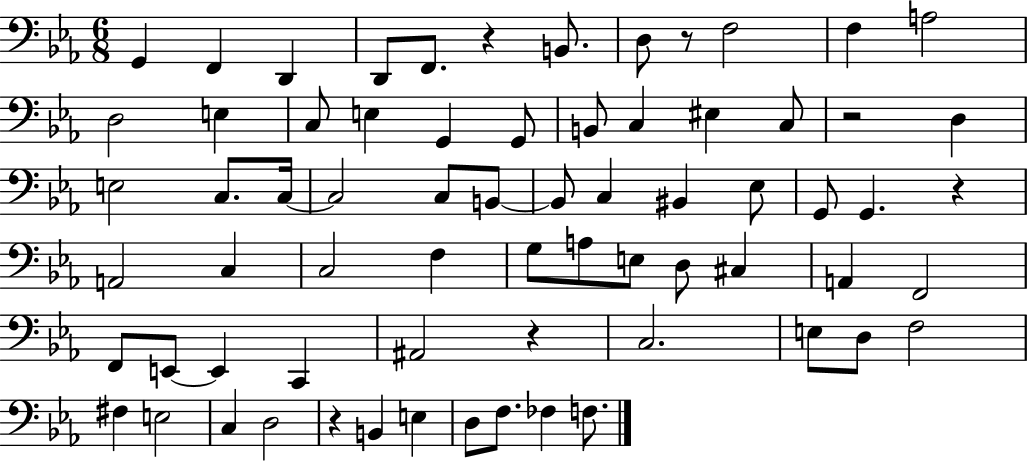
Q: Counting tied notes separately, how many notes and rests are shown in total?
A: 69